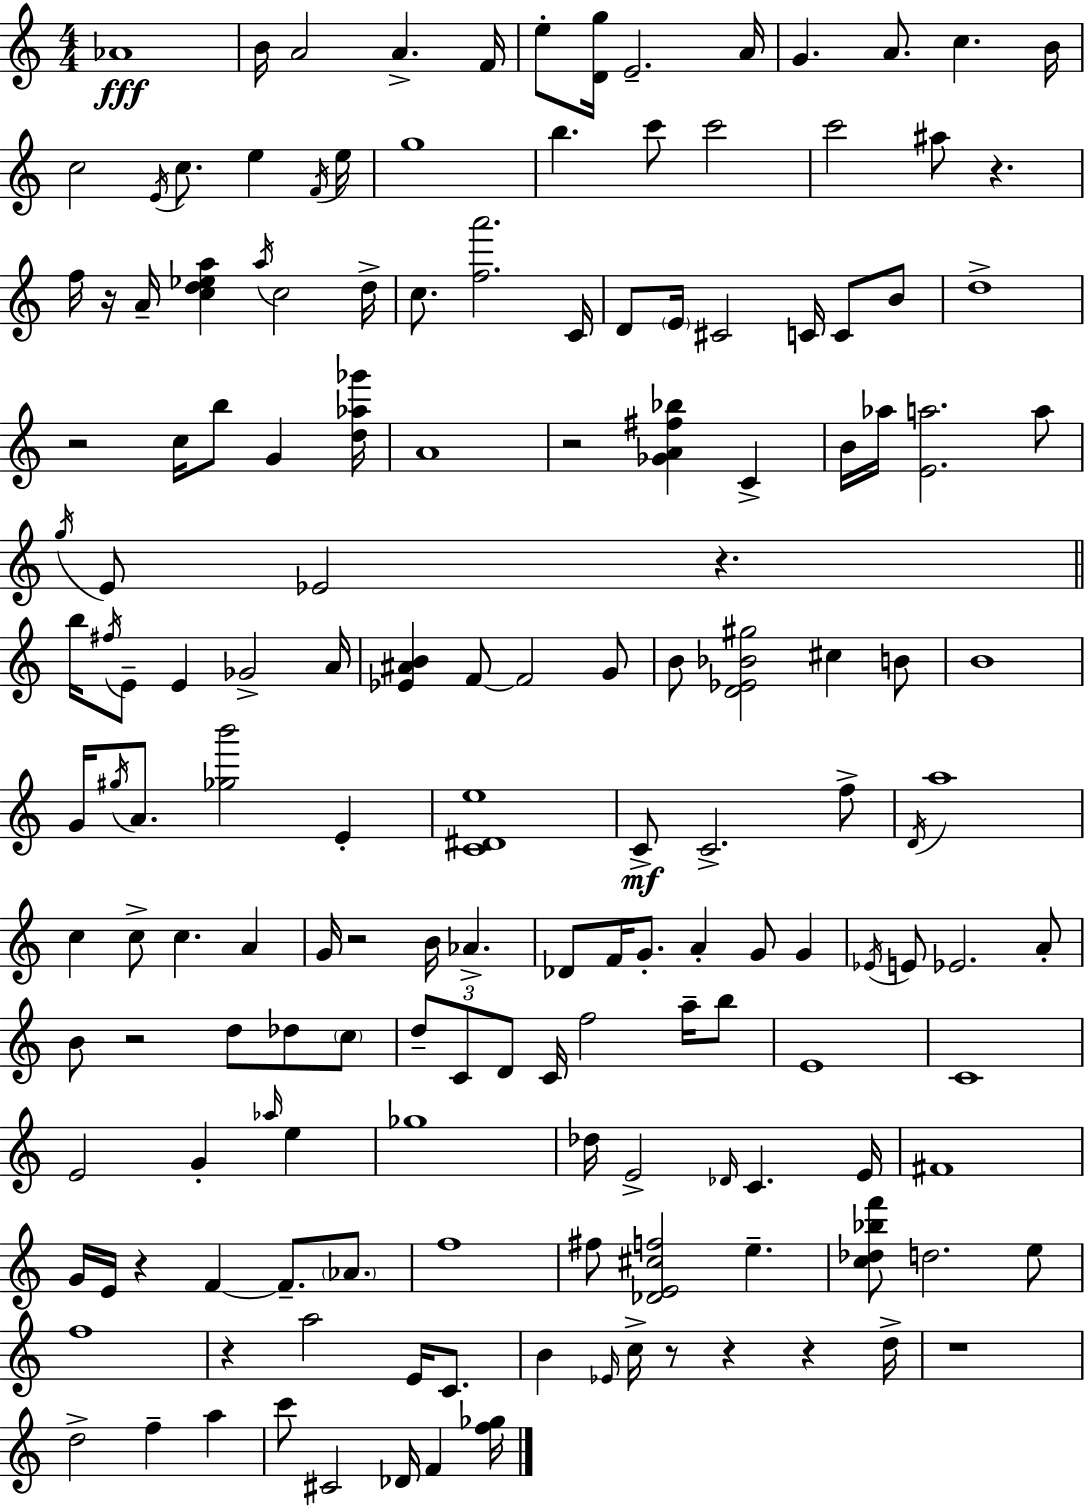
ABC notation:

X:1
T:
M:4/4
L:1/8
K:C
!fff!_A8 | B/2 A4 !accent!A3 F/2 | .e [Dg]/2 !tenuto!E6 A/2 | G3 A3/2 c3 B/2 |
c4 {/E/2} c3/2 e2 {/F/2} e/2 | g8 | b3 c' c'4 | c'4 ^a z3 |
f/2 z/2 !tenuto!A/2 [cd_ea]2 {/a/2} c4 !accent!d/2 | c3/2 [fa']6 C/2 | D E/2 ^C4 =C/2 =C B | !accent!d8 |
z4 c/2 b G2 [d_a_g']/2 | A8 | z4 [_GA^f_b]2 !accent!C2 | B/2 _a/2 [E=a]6 =a |
{/g/2} E _E4 z3 ||
K:C
b/2 {/^f/2} !tenuto!E E2 !accent!_G4 A/2 | [_E^AB]2 F- F4 G | B [D_E_B^g]4 ^c2 =B | B8 |
G/2 {/^g/2} A3/2 [_gb']4 .E2 | [C^De]8 | !mf!!accent!C !accent!C6 !accent!f | {/D/2} a8 |
c2 !accent!c c3 A2 | G/2 z4 B/2 !accent!_A3 | _D F/2 .G3/2 .A2 G G2 | {/_E/2} =E _E6 .A |
B z4 d _d c | (3!tenuto!d C D C/2 f4 !tenuto!a/2 b | E8 | C8 |
E4 .G2 {_a/2} e2 | _g8 | _d/2 !accent!E4 {_D/2} C3 E/2 | ^F8 |
G/2 E/2 z2 F2- !tenuto!F3/2 _A3/2 | f8 | ^f [_DE^c=f]4 !tenuto!e3 | [c_d_bf'] =d6 e |
f8 | z2 a4 E/2 C3/2 | B2 {_E/2} !accent!c/2 z z2 z2 !accent!d/2 | z8 |
!accent!d4 !tenuto!f2 a2 | c' ^C4 _D/2 F2 [f_g]/2 |]